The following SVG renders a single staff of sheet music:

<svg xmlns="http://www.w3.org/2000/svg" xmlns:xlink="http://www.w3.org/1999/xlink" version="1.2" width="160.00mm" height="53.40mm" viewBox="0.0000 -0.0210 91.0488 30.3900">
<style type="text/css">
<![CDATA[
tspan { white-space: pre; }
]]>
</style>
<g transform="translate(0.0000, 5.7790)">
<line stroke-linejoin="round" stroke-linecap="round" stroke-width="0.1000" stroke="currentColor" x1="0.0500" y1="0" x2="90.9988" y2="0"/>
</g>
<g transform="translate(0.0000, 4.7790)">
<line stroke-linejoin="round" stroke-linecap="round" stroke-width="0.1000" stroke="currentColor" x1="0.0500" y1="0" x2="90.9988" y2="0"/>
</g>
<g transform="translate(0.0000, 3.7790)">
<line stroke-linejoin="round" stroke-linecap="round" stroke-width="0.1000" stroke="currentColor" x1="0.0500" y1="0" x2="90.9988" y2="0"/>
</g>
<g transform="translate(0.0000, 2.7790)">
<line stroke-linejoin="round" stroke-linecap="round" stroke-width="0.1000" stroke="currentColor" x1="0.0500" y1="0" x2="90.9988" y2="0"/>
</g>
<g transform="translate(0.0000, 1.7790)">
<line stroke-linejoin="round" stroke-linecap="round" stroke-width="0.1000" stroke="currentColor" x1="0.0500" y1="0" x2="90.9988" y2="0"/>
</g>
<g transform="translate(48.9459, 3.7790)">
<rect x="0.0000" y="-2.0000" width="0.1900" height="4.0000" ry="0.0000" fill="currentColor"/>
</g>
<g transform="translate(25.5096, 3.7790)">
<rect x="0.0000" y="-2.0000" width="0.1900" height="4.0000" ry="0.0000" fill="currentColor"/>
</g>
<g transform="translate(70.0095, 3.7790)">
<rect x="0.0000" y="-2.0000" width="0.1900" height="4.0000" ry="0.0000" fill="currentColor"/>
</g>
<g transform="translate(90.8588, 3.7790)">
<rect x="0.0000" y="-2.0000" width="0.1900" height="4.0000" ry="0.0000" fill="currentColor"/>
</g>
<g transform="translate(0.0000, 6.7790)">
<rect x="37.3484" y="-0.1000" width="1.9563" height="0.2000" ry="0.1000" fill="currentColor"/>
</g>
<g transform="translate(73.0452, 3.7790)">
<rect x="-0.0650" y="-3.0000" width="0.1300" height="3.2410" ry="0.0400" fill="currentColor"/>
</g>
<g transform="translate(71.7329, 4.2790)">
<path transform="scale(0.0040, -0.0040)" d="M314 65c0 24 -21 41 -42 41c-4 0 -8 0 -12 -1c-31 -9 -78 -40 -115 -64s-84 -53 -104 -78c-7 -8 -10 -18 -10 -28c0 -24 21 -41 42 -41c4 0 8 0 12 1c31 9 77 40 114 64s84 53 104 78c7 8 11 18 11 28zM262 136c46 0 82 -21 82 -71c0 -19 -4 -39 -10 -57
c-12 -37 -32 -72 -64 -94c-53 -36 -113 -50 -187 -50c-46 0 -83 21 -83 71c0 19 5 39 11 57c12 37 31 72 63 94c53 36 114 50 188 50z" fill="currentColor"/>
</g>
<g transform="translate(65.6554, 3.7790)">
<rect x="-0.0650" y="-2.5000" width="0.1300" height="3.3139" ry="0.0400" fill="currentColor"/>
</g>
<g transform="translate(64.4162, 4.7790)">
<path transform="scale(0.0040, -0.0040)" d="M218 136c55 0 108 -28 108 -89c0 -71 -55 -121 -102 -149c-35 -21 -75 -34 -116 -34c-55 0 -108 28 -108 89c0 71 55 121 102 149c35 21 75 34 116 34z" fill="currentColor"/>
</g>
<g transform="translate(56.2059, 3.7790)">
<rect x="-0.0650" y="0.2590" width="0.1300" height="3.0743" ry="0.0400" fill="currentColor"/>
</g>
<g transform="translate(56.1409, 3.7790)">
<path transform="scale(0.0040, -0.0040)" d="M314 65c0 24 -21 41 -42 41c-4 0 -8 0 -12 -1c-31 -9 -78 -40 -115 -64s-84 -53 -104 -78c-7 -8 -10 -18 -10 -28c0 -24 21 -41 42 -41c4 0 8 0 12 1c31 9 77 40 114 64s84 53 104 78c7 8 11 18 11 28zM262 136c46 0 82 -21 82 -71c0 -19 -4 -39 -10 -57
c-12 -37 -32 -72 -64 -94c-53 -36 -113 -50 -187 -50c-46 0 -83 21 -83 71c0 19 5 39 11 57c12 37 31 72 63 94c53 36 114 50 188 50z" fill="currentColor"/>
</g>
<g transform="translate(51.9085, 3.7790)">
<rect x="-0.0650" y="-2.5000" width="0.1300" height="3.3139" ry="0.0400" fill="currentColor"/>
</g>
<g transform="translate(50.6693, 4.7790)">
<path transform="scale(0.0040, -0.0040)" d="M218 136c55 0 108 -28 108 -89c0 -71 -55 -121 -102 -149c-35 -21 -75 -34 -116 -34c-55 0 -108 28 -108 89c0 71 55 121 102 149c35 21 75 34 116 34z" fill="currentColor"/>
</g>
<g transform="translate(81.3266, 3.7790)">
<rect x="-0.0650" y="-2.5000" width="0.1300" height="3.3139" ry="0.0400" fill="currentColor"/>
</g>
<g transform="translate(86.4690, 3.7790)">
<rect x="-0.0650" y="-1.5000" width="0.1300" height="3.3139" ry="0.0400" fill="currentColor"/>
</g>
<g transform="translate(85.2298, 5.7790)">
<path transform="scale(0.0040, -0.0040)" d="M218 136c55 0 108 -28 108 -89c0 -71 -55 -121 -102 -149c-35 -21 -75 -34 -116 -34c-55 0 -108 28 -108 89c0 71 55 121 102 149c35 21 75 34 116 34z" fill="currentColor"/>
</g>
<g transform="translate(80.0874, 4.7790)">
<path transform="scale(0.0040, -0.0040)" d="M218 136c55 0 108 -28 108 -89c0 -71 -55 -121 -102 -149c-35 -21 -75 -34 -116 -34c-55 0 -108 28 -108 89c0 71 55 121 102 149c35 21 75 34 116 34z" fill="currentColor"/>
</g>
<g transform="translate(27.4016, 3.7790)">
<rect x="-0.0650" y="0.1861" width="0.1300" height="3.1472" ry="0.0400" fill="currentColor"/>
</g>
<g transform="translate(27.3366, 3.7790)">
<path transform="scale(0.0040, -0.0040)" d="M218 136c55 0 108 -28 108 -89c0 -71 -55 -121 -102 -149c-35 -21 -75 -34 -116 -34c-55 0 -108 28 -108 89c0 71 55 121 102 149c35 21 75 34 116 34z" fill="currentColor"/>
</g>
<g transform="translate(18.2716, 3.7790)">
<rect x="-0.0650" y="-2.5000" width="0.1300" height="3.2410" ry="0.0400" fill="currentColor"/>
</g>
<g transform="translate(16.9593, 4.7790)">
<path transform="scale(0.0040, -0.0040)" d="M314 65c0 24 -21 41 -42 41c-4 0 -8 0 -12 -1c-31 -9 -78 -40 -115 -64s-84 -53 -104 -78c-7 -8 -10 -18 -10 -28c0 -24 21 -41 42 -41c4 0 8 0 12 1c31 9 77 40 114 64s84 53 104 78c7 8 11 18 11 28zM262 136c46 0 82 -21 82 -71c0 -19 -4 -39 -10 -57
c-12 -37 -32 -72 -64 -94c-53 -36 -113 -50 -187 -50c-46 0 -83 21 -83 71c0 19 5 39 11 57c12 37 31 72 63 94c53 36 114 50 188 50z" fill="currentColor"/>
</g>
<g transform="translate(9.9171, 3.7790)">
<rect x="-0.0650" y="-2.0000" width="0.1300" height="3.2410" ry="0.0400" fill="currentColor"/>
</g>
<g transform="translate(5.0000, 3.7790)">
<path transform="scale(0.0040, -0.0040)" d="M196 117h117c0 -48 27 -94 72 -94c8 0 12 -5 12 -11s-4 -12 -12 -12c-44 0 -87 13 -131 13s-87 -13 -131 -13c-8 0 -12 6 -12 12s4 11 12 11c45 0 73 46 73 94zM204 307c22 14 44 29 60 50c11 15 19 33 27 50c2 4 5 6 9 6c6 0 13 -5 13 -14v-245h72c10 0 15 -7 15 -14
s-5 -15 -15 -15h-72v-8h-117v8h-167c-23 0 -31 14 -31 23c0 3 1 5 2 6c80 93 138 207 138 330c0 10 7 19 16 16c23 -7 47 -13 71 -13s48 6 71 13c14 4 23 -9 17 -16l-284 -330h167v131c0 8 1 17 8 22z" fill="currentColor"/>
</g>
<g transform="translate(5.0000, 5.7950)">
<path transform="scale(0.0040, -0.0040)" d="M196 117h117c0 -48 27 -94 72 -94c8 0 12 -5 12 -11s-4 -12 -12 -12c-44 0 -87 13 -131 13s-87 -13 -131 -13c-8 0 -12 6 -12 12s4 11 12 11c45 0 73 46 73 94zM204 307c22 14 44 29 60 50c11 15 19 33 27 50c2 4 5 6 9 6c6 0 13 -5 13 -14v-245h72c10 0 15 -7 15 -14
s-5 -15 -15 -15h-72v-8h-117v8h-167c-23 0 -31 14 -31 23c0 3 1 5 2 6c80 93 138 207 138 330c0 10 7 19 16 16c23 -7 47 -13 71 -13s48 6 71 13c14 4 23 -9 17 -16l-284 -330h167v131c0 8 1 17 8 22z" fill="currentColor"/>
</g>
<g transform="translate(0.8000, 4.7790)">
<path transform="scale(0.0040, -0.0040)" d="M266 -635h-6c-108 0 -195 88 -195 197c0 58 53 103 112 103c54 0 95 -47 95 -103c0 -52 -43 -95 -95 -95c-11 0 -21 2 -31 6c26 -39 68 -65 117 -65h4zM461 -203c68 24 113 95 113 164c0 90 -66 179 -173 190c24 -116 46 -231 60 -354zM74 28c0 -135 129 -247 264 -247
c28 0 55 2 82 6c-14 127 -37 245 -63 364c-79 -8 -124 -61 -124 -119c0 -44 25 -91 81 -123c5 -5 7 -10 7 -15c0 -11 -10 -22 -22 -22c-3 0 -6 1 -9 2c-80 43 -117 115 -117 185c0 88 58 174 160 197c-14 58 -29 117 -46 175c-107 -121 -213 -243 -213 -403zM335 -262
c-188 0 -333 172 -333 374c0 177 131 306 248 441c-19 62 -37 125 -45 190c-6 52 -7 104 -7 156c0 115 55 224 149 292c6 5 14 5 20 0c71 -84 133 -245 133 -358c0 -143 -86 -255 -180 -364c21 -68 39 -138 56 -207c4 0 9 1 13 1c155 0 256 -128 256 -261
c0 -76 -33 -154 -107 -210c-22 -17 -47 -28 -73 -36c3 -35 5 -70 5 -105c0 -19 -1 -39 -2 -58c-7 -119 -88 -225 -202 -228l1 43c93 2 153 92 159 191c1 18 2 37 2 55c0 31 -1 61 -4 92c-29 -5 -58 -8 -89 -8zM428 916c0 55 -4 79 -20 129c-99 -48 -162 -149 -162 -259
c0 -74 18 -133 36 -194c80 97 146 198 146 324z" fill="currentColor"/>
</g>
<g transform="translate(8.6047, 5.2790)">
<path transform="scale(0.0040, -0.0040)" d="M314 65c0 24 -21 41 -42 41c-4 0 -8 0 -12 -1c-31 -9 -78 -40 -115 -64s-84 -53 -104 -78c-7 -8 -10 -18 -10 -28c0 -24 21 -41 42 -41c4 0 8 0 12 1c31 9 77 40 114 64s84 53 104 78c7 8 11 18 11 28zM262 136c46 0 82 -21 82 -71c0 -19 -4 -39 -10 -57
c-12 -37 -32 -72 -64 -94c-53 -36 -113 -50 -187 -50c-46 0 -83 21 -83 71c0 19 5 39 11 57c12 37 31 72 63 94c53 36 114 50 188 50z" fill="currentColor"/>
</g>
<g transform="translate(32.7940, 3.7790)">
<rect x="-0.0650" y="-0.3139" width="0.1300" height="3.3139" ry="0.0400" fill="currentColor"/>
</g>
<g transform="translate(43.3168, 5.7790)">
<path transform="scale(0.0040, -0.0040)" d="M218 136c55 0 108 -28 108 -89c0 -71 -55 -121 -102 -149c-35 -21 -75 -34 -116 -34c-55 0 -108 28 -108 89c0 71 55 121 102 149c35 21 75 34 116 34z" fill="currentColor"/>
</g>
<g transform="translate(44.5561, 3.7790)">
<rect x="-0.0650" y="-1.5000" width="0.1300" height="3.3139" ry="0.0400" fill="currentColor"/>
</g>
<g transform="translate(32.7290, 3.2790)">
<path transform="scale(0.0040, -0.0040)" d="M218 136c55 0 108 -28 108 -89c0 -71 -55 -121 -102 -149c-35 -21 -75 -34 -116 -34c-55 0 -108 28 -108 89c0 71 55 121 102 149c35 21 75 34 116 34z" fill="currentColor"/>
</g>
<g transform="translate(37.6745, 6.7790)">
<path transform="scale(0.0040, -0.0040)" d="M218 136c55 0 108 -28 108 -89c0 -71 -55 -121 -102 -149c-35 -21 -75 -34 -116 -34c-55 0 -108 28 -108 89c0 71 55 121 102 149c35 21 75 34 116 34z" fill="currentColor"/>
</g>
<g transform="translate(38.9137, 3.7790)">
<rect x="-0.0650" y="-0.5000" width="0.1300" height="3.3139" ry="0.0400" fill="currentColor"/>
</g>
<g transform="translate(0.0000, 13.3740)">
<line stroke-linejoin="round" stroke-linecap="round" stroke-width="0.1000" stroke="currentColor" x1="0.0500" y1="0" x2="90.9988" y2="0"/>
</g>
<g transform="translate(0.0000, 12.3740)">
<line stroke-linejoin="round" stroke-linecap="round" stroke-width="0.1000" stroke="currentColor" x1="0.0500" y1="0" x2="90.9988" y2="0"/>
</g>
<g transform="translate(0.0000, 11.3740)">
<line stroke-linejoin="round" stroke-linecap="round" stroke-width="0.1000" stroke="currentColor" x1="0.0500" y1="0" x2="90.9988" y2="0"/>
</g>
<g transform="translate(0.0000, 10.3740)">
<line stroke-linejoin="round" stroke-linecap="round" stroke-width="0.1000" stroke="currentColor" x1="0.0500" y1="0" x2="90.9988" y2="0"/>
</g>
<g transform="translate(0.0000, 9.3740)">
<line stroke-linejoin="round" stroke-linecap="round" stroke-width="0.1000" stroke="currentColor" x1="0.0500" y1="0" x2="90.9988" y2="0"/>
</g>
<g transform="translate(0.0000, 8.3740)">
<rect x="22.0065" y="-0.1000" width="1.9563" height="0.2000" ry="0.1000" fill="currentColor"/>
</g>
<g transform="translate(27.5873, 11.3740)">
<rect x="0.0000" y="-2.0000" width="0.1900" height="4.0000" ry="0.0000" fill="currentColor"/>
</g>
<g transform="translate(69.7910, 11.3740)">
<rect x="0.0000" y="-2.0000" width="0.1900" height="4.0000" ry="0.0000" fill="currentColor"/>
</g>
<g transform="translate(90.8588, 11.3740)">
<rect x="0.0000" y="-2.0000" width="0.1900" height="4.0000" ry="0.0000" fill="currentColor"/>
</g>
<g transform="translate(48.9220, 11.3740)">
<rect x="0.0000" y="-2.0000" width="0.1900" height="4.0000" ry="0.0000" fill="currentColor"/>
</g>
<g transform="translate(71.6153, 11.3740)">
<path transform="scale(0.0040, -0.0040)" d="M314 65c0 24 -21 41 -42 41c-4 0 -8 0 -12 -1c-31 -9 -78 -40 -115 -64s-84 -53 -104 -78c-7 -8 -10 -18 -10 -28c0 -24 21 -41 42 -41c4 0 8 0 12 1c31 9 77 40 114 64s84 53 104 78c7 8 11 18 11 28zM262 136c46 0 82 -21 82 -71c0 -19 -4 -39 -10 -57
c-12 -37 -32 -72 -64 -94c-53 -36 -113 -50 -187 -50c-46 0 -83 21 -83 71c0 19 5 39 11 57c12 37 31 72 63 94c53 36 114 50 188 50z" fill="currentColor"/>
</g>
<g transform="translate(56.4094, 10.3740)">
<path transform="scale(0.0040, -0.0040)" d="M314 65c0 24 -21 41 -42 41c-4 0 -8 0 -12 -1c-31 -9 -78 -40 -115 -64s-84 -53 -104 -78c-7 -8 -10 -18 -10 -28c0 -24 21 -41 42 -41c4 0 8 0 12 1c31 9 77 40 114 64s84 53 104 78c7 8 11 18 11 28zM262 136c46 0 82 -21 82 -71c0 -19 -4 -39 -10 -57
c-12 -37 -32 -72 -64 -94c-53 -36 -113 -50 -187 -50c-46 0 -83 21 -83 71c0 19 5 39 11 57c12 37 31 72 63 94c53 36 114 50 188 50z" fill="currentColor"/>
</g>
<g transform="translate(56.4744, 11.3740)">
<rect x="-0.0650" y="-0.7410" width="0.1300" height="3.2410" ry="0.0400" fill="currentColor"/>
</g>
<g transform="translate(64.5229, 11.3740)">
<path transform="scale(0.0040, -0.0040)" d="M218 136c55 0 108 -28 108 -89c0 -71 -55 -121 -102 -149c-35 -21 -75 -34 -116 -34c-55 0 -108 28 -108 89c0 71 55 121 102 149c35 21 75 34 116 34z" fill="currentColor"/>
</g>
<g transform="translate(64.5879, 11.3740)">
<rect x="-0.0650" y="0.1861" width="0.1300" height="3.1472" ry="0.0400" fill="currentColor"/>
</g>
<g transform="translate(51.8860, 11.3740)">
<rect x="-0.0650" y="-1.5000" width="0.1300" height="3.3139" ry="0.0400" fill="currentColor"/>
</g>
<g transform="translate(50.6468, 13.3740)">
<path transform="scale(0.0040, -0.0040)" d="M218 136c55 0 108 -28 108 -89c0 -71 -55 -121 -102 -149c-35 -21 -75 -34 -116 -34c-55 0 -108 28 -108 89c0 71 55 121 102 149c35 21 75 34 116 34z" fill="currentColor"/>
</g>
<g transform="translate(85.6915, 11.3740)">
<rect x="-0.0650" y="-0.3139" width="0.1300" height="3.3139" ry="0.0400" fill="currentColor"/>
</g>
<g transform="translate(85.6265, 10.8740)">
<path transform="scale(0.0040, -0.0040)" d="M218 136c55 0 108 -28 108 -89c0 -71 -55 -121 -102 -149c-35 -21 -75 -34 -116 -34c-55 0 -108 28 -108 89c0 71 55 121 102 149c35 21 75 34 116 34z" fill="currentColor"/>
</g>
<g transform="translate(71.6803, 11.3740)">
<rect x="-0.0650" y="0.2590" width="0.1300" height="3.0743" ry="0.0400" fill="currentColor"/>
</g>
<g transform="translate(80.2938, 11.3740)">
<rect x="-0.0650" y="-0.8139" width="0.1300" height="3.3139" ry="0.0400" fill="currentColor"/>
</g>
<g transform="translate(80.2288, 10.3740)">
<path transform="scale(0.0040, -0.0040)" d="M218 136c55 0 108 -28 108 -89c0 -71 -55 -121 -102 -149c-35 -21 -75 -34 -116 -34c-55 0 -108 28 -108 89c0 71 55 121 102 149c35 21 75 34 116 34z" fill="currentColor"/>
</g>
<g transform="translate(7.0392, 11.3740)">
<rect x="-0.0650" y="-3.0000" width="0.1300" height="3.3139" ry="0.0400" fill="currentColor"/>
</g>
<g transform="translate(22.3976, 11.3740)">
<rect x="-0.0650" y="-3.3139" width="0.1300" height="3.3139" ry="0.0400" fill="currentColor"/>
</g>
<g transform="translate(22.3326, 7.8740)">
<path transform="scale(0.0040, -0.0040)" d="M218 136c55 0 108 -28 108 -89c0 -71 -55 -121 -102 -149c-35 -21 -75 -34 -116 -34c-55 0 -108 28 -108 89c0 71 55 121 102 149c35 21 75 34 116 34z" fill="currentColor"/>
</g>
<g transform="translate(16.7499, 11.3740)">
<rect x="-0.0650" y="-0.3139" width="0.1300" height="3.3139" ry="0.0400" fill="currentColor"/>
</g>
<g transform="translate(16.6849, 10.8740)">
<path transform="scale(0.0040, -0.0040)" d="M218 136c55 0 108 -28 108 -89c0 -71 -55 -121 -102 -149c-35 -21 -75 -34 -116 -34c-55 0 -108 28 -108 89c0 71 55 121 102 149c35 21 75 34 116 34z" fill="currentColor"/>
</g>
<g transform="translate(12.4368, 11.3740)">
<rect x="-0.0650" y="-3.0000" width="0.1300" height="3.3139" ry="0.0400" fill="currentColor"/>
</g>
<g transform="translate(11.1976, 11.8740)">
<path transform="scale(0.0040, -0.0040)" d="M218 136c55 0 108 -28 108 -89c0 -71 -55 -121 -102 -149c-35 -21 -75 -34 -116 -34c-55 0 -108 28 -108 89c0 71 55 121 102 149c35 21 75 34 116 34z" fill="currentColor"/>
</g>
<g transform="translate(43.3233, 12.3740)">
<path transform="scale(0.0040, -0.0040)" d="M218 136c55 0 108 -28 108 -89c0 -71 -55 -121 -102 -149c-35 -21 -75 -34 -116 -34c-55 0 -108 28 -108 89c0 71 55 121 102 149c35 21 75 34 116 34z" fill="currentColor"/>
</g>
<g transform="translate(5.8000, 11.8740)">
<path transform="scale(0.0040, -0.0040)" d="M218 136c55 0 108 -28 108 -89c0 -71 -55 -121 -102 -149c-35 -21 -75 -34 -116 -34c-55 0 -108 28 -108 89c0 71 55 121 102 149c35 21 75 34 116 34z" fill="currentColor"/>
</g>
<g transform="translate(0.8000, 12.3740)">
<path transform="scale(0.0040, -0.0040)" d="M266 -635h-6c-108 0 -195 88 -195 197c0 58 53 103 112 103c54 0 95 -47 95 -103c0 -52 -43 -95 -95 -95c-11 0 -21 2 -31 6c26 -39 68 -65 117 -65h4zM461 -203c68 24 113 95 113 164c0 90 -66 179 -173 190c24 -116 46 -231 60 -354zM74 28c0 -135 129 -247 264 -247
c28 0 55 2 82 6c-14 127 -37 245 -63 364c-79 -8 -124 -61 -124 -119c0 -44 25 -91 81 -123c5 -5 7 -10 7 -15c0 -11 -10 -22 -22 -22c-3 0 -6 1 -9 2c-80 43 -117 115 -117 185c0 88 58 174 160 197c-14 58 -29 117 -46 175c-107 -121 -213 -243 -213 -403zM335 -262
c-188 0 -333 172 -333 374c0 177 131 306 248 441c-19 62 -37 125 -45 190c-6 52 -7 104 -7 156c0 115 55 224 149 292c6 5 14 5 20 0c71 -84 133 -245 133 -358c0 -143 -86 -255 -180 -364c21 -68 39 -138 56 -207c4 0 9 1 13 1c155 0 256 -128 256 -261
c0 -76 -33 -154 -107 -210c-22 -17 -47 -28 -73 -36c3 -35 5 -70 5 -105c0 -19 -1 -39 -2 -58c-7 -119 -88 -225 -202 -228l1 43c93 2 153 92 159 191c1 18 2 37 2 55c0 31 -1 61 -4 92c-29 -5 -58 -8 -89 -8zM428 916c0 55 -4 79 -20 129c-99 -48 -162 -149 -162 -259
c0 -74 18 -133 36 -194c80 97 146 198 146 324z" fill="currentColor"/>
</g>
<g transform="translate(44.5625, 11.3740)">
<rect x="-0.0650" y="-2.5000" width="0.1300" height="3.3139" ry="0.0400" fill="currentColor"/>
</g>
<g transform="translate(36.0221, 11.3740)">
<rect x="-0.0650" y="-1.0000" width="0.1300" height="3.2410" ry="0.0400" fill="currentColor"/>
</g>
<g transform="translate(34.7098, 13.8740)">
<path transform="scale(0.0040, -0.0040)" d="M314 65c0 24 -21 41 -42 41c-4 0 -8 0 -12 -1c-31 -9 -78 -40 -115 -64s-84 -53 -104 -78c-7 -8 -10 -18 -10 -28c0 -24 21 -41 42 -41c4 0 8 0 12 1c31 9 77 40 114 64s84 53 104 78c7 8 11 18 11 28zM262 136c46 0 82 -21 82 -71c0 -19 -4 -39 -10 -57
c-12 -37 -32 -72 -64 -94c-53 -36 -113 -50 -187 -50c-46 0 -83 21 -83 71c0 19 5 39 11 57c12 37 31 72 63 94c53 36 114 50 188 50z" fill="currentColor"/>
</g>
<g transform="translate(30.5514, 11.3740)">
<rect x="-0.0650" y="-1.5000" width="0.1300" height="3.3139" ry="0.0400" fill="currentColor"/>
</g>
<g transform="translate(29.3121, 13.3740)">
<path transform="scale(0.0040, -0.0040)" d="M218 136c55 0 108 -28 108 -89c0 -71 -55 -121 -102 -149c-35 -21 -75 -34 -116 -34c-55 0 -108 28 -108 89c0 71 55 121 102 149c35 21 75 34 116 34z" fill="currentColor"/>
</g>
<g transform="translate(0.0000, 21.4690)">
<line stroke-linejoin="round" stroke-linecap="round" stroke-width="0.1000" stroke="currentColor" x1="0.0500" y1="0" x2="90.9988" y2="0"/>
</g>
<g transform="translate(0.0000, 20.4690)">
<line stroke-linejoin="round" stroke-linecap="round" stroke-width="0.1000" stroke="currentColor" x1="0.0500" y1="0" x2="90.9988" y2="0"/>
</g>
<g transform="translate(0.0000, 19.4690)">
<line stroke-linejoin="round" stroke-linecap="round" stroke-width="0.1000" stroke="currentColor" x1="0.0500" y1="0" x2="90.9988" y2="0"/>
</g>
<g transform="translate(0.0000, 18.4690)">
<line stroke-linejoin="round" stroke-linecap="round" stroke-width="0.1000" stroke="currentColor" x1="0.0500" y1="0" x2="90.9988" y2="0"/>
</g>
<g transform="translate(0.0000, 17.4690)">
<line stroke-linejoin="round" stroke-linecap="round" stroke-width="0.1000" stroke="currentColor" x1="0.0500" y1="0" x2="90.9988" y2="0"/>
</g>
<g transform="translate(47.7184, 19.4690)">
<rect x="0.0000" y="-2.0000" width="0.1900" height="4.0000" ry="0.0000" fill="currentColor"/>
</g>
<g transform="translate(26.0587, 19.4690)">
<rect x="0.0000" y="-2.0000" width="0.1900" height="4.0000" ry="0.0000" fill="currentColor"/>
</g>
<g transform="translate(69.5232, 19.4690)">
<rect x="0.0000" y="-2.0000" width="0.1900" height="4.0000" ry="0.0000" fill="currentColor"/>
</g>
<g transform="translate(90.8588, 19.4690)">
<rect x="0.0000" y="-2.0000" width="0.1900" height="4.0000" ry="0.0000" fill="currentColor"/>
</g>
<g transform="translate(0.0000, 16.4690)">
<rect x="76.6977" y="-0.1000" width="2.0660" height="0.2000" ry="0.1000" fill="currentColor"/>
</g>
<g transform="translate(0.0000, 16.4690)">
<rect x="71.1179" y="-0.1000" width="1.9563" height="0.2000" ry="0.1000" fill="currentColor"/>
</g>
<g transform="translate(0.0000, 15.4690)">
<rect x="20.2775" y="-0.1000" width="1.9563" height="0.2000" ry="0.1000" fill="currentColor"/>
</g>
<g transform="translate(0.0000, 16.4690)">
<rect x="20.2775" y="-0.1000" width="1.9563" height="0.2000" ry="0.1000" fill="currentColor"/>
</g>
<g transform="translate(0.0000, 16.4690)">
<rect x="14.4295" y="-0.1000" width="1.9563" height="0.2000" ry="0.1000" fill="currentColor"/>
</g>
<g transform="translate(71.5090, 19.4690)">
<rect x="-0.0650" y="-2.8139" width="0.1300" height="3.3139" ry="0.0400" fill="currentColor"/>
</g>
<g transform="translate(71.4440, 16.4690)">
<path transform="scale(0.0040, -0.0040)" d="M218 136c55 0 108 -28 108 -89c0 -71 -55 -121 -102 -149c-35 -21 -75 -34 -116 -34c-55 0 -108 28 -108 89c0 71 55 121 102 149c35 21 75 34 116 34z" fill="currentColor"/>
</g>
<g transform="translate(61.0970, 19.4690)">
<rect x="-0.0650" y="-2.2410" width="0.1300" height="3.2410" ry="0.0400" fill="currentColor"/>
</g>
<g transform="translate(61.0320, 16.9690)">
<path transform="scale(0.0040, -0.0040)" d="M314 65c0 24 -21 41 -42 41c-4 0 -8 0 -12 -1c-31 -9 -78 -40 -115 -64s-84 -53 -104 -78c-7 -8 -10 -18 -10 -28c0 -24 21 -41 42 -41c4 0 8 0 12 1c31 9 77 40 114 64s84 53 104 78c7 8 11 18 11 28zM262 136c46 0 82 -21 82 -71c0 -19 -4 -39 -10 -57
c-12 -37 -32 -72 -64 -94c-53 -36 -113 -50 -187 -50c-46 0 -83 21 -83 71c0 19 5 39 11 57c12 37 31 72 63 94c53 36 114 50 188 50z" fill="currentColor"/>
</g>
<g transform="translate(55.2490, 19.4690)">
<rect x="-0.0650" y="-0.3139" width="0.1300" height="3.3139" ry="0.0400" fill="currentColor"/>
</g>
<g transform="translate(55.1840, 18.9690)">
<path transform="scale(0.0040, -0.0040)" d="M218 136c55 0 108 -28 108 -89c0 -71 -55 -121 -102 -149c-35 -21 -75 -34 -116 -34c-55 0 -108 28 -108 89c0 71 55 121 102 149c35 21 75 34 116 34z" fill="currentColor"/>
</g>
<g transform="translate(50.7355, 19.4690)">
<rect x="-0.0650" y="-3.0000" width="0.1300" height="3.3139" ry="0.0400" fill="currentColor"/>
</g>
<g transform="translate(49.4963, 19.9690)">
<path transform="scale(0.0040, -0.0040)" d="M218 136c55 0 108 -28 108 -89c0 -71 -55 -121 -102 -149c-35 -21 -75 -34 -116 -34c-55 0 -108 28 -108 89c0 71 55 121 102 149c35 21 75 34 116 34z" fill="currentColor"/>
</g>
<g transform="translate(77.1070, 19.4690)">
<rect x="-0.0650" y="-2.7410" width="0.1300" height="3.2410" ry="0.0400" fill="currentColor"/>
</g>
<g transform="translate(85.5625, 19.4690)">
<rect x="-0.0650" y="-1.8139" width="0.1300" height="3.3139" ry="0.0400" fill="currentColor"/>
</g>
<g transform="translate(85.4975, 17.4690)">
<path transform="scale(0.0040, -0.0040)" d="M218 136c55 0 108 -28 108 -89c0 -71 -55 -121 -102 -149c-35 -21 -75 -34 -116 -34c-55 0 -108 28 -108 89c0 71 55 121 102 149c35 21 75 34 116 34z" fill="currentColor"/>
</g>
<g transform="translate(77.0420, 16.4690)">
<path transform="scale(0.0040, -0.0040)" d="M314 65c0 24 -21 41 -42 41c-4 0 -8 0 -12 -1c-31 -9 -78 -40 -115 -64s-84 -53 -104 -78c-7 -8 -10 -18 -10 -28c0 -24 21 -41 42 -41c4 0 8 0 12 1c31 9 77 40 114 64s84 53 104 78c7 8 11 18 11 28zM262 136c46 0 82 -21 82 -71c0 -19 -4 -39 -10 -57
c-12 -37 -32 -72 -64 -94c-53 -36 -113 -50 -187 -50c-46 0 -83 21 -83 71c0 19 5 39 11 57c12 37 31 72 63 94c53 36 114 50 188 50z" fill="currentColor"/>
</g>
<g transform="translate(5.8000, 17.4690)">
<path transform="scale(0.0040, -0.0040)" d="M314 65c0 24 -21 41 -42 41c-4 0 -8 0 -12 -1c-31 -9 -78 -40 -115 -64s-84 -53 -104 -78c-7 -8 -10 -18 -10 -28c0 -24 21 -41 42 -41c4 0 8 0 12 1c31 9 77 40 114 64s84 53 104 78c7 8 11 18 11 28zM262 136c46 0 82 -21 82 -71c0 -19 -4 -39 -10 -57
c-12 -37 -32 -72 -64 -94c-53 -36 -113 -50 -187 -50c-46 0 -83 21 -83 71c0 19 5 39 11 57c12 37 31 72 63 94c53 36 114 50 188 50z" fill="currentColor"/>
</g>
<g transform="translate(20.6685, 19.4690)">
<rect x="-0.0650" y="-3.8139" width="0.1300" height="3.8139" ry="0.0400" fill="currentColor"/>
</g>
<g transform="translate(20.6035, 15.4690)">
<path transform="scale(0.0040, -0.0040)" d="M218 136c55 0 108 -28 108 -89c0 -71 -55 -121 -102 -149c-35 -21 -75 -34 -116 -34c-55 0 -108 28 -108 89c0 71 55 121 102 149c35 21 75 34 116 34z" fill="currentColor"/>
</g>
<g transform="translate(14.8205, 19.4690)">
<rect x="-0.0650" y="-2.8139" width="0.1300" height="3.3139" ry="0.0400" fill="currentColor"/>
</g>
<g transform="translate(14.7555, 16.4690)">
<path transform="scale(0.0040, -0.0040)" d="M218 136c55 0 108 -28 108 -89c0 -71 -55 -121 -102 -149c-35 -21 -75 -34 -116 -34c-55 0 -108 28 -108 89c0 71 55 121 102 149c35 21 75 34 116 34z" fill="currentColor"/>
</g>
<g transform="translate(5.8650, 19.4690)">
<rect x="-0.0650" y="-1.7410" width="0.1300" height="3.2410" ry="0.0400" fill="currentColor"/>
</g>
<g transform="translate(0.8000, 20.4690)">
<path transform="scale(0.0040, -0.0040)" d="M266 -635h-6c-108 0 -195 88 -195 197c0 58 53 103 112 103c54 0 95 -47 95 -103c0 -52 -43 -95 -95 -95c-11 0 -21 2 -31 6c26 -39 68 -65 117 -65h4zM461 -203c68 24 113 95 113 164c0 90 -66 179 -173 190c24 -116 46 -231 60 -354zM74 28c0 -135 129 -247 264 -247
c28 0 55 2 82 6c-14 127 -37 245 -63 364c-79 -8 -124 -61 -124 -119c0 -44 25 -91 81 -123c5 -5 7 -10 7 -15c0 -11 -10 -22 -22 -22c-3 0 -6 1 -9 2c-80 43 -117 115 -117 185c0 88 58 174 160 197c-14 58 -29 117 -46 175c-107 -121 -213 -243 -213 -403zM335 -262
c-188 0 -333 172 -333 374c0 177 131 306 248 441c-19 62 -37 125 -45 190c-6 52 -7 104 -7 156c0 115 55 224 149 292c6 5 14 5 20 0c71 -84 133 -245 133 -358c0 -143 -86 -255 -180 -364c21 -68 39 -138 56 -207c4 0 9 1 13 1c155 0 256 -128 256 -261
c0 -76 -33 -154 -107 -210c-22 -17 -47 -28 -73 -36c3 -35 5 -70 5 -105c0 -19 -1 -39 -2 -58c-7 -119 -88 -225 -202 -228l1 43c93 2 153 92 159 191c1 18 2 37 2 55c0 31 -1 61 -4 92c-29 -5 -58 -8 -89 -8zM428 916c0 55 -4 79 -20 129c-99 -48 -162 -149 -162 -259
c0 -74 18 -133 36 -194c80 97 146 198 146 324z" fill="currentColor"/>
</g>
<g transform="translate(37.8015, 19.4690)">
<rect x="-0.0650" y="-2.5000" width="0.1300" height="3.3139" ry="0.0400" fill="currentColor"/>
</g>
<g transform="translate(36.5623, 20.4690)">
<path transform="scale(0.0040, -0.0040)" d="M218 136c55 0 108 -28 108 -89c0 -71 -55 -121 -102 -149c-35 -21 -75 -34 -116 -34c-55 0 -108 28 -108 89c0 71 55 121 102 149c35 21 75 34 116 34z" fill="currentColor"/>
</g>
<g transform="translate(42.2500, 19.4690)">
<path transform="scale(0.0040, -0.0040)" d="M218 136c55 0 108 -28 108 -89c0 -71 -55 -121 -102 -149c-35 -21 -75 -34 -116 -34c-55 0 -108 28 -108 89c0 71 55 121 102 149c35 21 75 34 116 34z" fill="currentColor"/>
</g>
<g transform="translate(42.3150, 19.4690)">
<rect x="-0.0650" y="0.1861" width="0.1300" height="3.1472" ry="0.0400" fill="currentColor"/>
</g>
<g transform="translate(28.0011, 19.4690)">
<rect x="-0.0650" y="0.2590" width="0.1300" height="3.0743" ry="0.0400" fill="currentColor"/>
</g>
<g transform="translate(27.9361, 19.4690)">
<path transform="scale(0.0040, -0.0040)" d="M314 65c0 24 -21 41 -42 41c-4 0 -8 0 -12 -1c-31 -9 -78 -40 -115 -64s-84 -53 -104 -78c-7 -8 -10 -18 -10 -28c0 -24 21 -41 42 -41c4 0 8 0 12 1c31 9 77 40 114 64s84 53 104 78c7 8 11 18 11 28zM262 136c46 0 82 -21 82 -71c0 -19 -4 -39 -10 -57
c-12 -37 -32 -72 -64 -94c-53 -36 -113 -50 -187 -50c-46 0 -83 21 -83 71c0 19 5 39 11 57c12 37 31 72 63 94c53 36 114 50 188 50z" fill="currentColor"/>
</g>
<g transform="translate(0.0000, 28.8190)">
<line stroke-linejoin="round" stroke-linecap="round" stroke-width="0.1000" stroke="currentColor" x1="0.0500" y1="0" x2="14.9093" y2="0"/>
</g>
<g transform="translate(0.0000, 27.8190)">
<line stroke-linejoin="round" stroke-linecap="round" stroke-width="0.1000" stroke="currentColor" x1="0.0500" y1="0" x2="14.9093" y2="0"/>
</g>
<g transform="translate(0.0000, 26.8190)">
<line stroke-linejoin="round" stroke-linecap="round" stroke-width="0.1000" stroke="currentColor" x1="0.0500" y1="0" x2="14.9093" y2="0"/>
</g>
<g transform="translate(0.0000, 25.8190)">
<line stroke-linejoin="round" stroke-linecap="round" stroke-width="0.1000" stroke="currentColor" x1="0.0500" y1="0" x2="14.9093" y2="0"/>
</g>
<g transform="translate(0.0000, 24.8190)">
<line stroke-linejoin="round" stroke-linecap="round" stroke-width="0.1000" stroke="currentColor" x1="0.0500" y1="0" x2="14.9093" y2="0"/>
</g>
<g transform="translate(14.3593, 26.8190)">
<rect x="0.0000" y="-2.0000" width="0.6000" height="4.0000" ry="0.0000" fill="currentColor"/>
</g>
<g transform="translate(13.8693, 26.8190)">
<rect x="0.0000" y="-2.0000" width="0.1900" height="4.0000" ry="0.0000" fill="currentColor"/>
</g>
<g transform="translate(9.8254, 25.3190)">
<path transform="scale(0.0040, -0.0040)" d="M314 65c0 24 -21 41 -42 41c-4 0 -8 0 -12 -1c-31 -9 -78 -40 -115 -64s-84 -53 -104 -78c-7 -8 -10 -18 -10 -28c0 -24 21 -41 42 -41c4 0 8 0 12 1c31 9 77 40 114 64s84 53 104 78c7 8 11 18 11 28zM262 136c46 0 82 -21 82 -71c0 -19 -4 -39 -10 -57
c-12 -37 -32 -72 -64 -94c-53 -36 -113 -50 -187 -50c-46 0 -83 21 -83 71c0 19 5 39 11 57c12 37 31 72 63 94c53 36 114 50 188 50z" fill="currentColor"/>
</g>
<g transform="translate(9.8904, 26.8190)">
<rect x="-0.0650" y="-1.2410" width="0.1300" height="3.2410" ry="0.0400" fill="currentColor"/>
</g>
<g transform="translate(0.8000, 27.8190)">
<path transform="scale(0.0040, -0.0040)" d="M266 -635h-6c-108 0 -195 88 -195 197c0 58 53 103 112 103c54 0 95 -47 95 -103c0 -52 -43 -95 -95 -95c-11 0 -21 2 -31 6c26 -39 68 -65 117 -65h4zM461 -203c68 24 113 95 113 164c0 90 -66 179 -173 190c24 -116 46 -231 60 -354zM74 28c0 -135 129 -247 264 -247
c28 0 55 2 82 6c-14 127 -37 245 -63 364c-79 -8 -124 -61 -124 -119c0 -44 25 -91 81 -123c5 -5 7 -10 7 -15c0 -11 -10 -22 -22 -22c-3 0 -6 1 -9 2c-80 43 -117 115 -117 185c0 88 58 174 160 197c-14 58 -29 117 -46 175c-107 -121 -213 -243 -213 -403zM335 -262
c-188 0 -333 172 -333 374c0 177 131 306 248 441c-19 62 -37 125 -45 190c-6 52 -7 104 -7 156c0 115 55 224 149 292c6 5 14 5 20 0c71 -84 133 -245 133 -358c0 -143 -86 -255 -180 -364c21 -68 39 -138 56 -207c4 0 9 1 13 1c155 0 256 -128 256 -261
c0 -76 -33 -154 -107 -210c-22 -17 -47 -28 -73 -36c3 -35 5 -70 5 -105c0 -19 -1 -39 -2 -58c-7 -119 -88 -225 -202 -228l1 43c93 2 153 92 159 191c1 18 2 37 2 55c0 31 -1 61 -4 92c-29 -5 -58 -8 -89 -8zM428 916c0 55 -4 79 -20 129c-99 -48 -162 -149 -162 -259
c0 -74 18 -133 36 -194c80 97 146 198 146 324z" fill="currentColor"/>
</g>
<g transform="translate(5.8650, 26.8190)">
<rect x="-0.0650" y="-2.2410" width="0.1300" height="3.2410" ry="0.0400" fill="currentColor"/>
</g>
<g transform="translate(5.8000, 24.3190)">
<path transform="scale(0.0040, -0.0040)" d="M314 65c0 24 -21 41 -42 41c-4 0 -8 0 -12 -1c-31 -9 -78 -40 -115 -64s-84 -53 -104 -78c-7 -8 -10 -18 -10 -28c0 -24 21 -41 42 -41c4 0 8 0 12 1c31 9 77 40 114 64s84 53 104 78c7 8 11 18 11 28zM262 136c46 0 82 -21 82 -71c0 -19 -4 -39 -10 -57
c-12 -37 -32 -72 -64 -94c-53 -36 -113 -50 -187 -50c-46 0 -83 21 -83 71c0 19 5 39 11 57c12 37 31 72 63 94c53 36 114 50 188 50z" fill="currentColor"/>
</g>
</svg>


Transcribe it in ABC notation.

X:1
T:
M:4/4
L:1/8
K:C
F4 G4 | B2 c2 C2 E2 | G2 B4 G2 | A4 G2 E2 |
A2 A2 c2 b2 | E2 D4 G2 | E2 d4 B2 | B4 d2 c2 |
f4 a2 c'2 | B4 G2 B2 | A2 c2 g4 | a2 a4 f2 |
g4 e4 |]